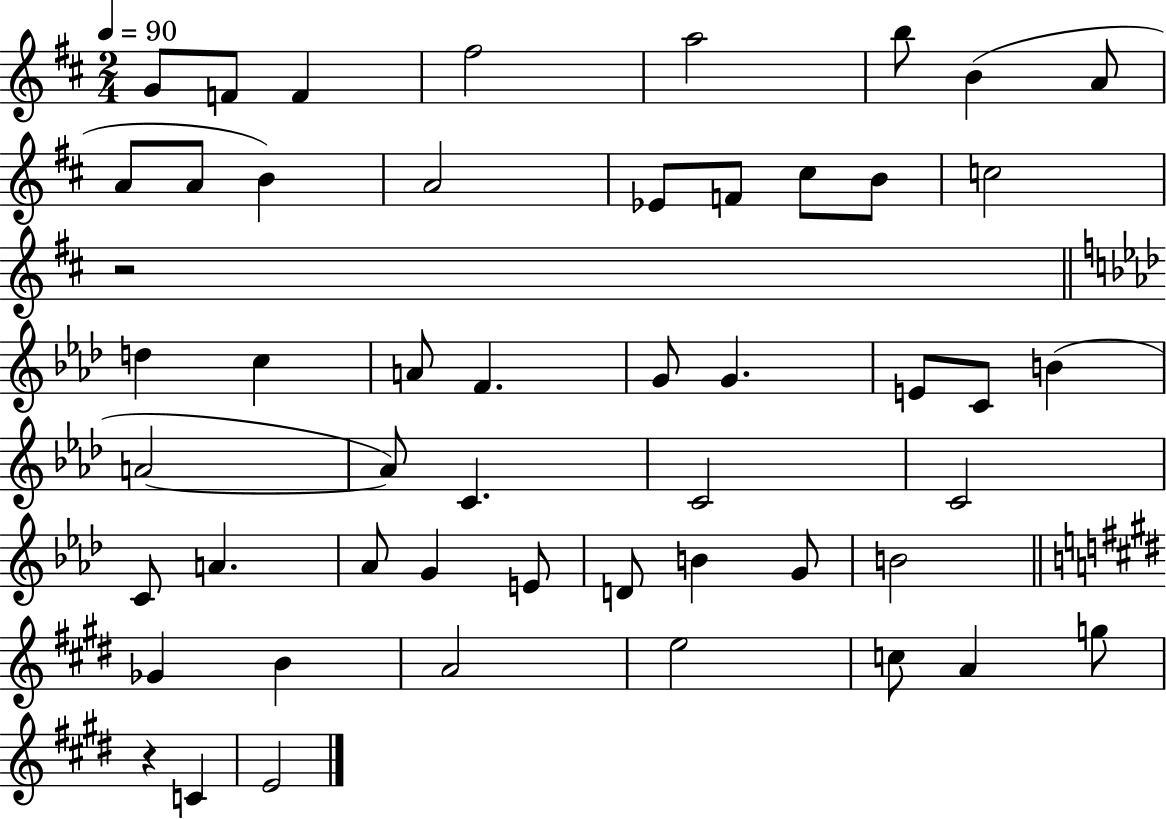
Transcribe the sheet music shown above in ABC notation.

X:1
T:
M:2/4
L:1/8
Q:1/4=90
K:D
G =F =F2 | f4 | a4 | b (B2 A |
A A B2) | A4 | _E =F c B | =c4 |
z4 ||
K:Ab
=d2 c2 | =A F3 | G G3 | =E C (=B2 |
=A4- | =A) C3 | C4 | C4 |
C =A3 | A G2 =E | =D =B2 G | =B4 ||
K:E
_G2 B2 | A4 | e4 | =c A2 =g |
z2 =C2 | E4 |]